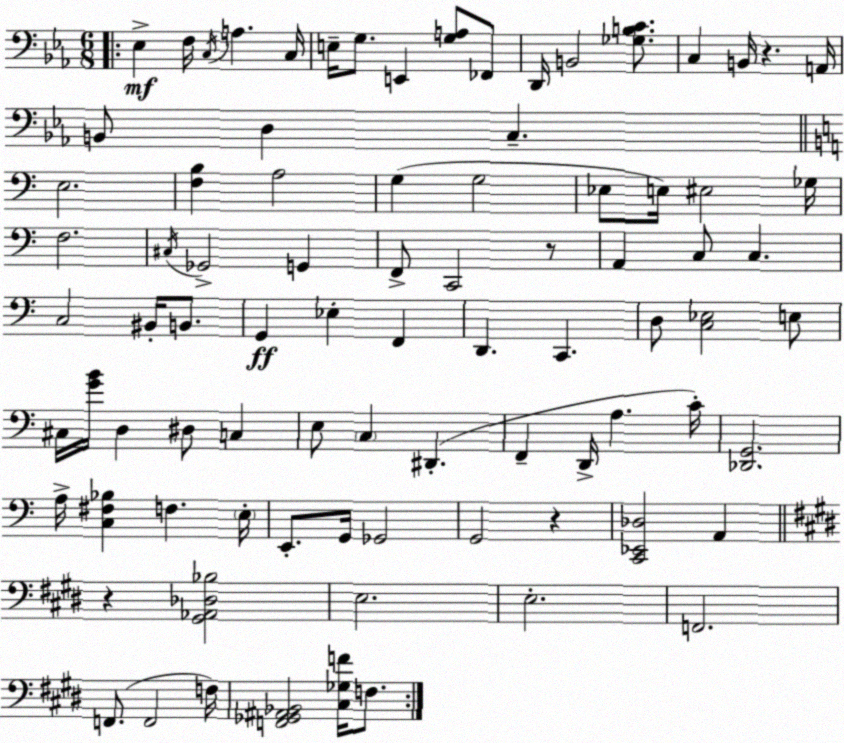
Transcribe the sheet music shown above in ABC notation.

X:1
T:
M:6/8
L:1/8
K:Cm clef=bass
|: !mf!!accent!E,2 F,/2 {/C,/2} =A,3 C,/2 | !tenuto!=E,/2 G,3/2 =E,,2 [G,=A,] _F,, | D,,/2 =B,,4 [_G,=B,C]3/2 | C,2 =B,,/2 z3 =A,,/2 |
=B,, D,2 !tenuto!C,3 ||
K:C clef=bass
E,6 | [F,B,]2 A,4 | (G,2 G,4 | _E, =E,/2) ^E,4 _G,/2 |
F,6 | {/^C,/2} !accent!_G,,4 =G,,2 | !accent!F,, C,,4 z | A,,2 C, C,3 |
C,4 .^B,,/2 =B,,3/2 | !ff!G,,2 ._E,2 F,,2 | D,,3 C,,3 | D, [C,_E,]4 =E, |
^C,/2 [GB]/2 D,2 ^D, =C,2 | E, C,2 (.^D,,3 | !tenuto!F,,2 !accent!D,,/2 A,3 .C/2) | [_D,,G,,]6 |
!accent!A,/2 [C,^F,_B,]2 =F,3 .E,/2 | .E,,3/2 G,,/2 _G,,4 | G,,4 z2 | [C,,_E,,_D,]4 A,,2 ||
K:E clef=bass
z2 [G,,_A,,_D,_B,]4 | E,6 | .E,6 | =F,,6 |
(=F,,3/2 =F,,4 =F,/2) | [=F,,_G,,^A,,_B,,]4 [C,_G,=F]/2 =F,3/2 :|